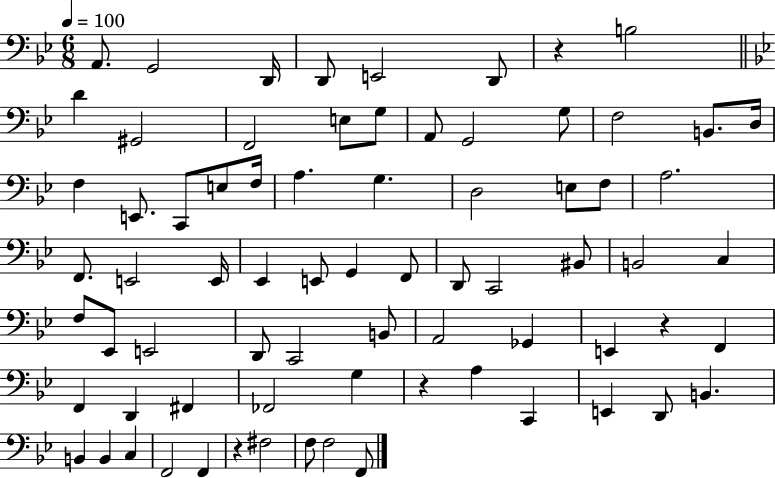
{
  \clef bass
  \numericTimeSignature
  \time 6/8
  \key bes \major
  \tempo 4 = 100
  a,8. g,2 d,16 | d,8 e,2 d,8 | r4 b2 | \bar "||" \break \key bes \major d'4 gis,2 | f,2 e8 g8 | a,8 g,2 g8 | f2 b,8. d16 | \break f4 e,8. c,8 e8 f16 | a4. g4. | d2 e8 f8 | a2. | \break f,8. e,2 e,16 | ees,4 e,8 g,4 f,8 | d,8 c,2 bis,8 | b,2 c4 | \break f8 ees,8 e,2 | d,8 c,2 b,8 | a,2 ges,4 | e,4 r4 f,4 | \break f,4 d,4 fis,4 | fes,2 g4 | r4 a4 c,4 | e,4 d,8 b,4. | \break b,4 b,4 c4 | f,2 f,4 | r4 fis2 | f8 f2 f,8 | \break \bar "|."
}